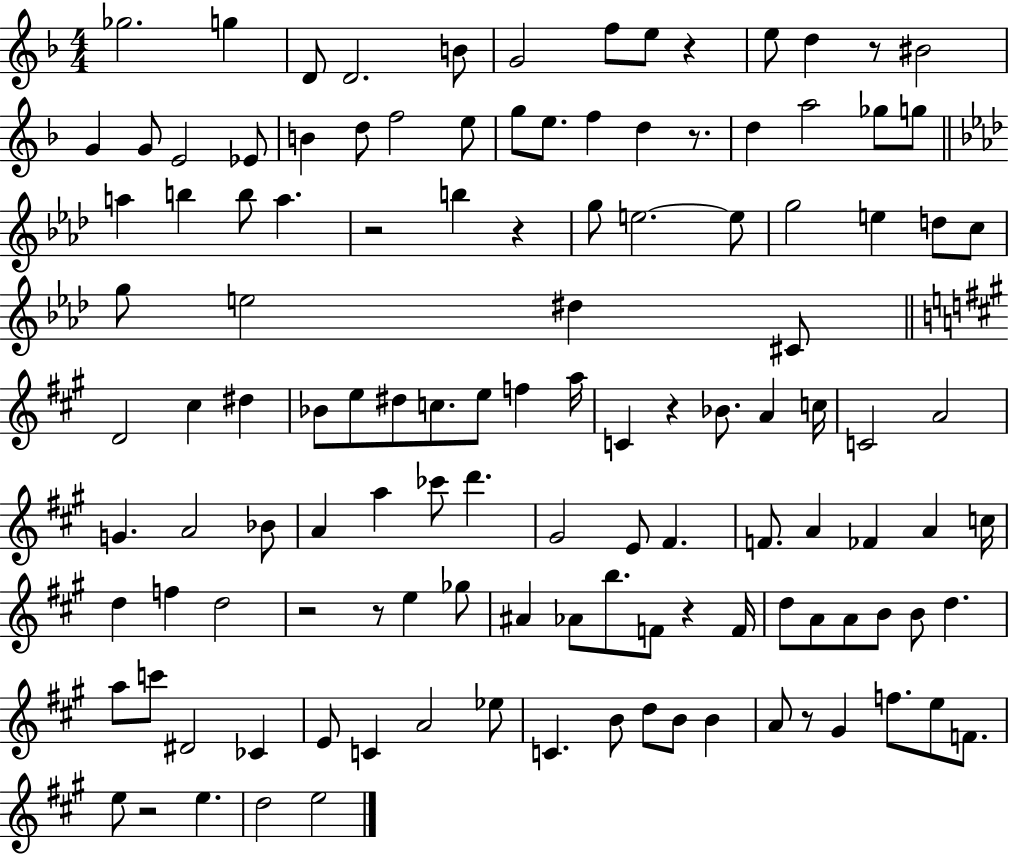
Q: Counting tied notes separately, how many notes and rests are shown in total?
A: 123